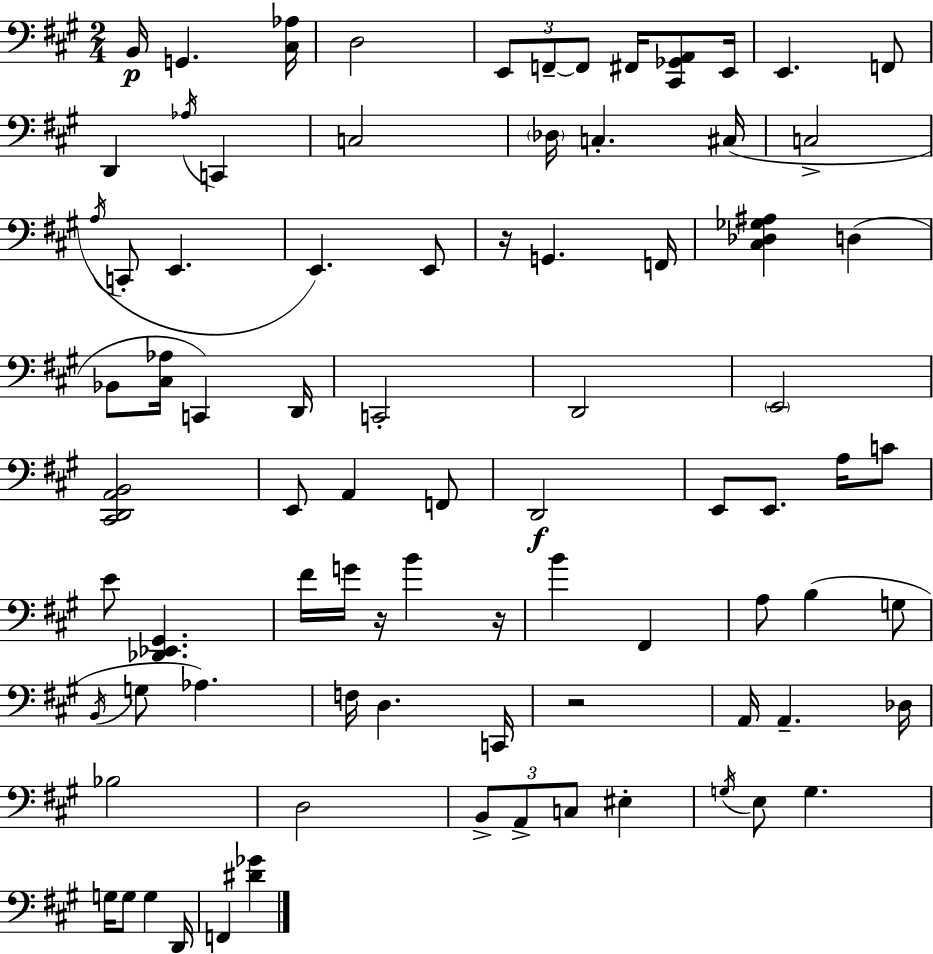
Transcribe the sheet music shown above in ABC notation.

X:1
T:
M:2/4
L:1/8
K:A clef=bass
!p!B,,/2 =G,,3 [C,_A,]/2 | D,4 | (3E,, !tenuto!=F,,- =F,, ^F,,/2 [C,,_G,,A,,] E,,/2 | E,,3 =F,, |
D,,2 {/_A,/2} =C,,2 | =C,4 | _D,/2 .=C,3 (^C,/2 | !accent!=C,4 |
{/A,/2} .=C,, E,,3 | E,,3) E,, | z/2 =G,,3 =F,,/2 | [C,_D,_G,^A,]2 (=D,2 |
_B,, [C,_A,]/2 =C,,2) D,,/2 | .=C,,4 | D,,4 | E,,4 |
[C,,D,,A,,B,,]4 | E,, A,,2 =F,, | !f!D,,4 | E,, E,,3/2 A,/2 =C |
E [_D,,_E,,G,,]3 | F/2 =G/2 z/2 B2 z/2 | B2 F,,2 | A, (B,2 =G, |
{/B,,/2} =G, _A,3) | =F,/2 D,3 =C,,/2 | z4 | A,,/2 !tenuto!A,,3 _D,/2 |
_B,4 | D,4 | (3!accent!B,, !accent!A,, =C, .^E,2 | {/=G,/2} E, =G,3 |
=G,/2 =G, =G,2 D,,/2 | =F,,2 [^D_G]2 |]